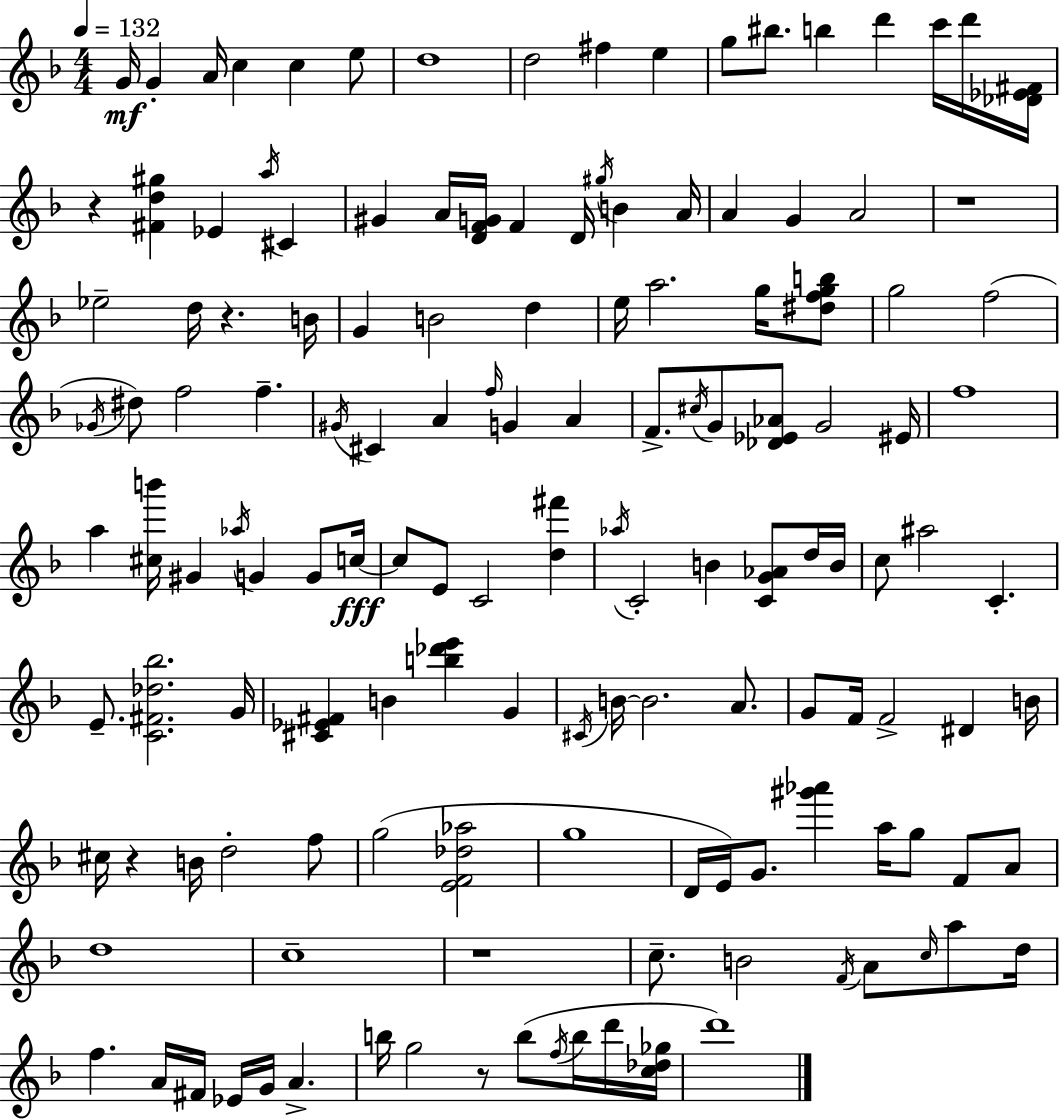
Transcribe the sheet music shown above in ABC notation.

X:1
T:
M:4/4
L:1/8
Q:1/4=132
K:F
!mf!G/2 .G2 A/2 c2 c2 e | d8 | d4 ^f2 e2 | g ^b3/2 =b2 d'2 c'/2 d'/2 [_D_E^F]/2 |
z2 [^Fd^g]2 _E2 {/a/2} ^C2 | ^G2 A/2 [DF=G]/2 F2 D/2 {/^g/2} =B2 A/2 | A2 G2 A4 | z8 |
!tenuto!_e4 d/2 z3 =B/2 | G2 =B4 d2 | e/2 a6 g/2 [^dfg=b] | g4 (f4 |
{/_G/2} ^d) f4 !tenuto!f3 | {/^G/2} ^C2 A2 {f/2} =G2 A2 | !accent!F3/2 {/^c/2} G [_D_E_A] G4 ^E/2 | f8 |
a2 [^c=b']/2 ^G2 {/_a/2} =G2 =G !fff!=c/2- | c E C4 [d^f']2 | {/_a/2} .C4 =B2 [CG_A] d/2 =B/2 | c ^a4 .C3 |
!tenuto!E3/2 [C^F_db]6 G/2 | [^C_E^F]2 =B2 [=b_d'=e']2 G2 | {/^C/2} =B/2- =B6 A3/2 | G F/2 !accent!F4 ^D2 =B/2 |
^c/2 z2 =B/2 .d4 f | (g4 [EF_d_a]4 | g8 | D/2 E/2) G3/2 [^g'_a']2 =a/2 =g F =A |
d8 | !tenuto!c8 | z8 | !tenuto!c3/2 =B4 {/F/2} A {c/2} a d/2 |
f3 A/2 ^F/2 _E/2 G/2 !accent!A3 | =b/2 g4 z (=b {/f/2} =b/2 d'/2 [c_d_g]/2 | d'8) |]